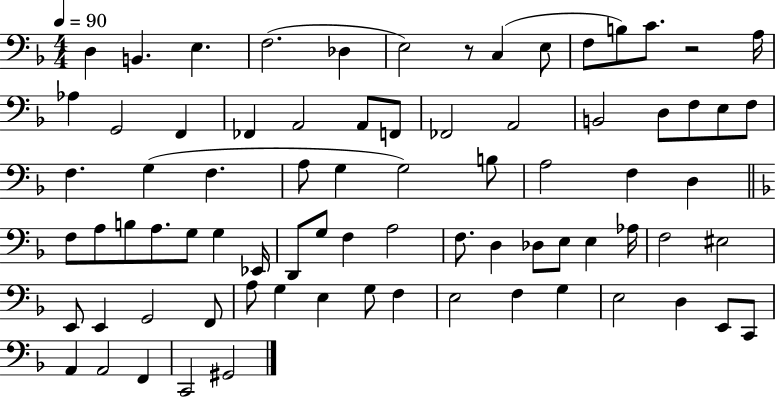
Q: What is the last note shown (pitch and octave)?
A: G#2